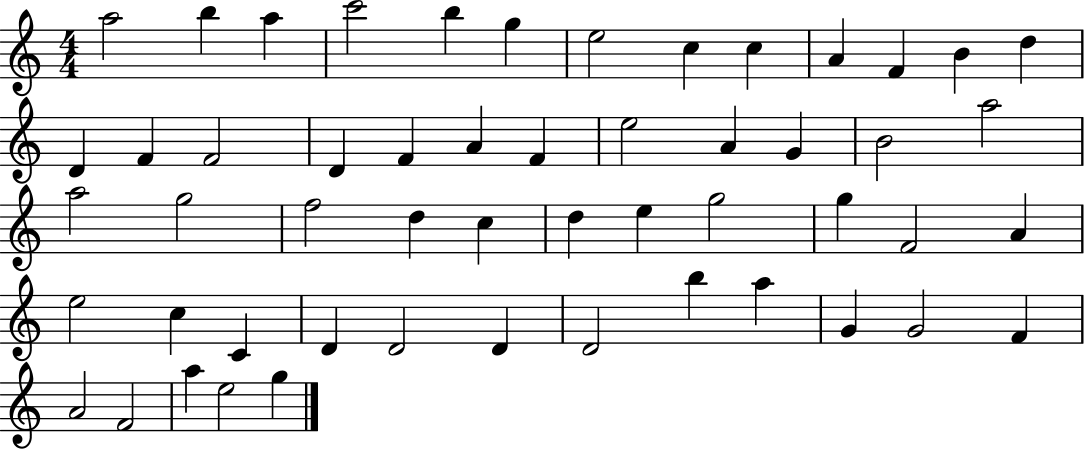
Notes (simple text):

A5/h B5/q A5/q C6/h B5/q G5/q E5/h C5/q C5/q A4/q F4/q B4/q D5/q D4/q F4/q F4/h D4/q F4/q A4/q F4/q E5/h A4/q G4/q B4/h A5/h A5/h G5/h F5/h D5/q C5/q D5/q E5/q G5/h G5/q F4/h A4/q E5/h C5/q C4/q D4/q D4/h D4/q D4/h B5/q A5/q G4/q G4/h F4/q A4/h F4/h A5/q E5/h G5/q